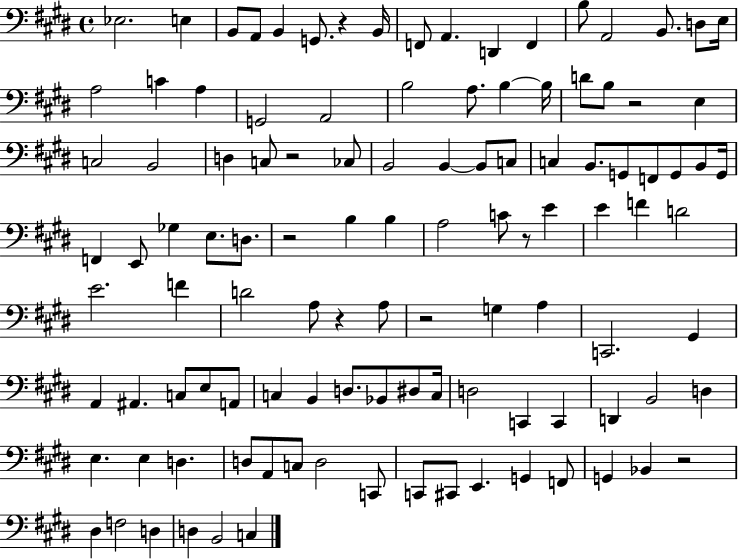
Eb3/h. E3/q B2/e A2/e B2/q G2/e. R/q B2/s F2/e A2/q. D2/q F2/q B3/e A2/h B2/e. D3/e E3/s A3/h C4/q A3/q G2/h A2/h B3/h A3/e. B3/q B3/s D4/e B3/e R/h E3/q C3/h B2/h D3/q C3/e R/h Cb3/e B2/h B2/q B2/e C3/e C3/q B2/e. G2/e F2/e G2/e B2/e G2/s F2/q E2/e Gb3/q E3/e. D3/e. R/h B3/q B3/q A3/h C4/e R/e E4/q E4/q F4/q D4/h E4/h. F4/q D4/h A3/e R/q A3/e R/h G3/q A3/q C2/h. G#2/q A2/q A#2/q. C3/e E3/e A2/e C3/q B2/q D3/e. Bb2/e D#3/e C3/s D3/h C2/q C2/q D2/q B2/h D3/q E3/q. E3/q D3/q. D3/e A2/e C3/e D3/h C2/e C2/e C#2/e E2/q. G2/q F2/e G2/q Bb2/q R/h D#3/q F3/h D3/q D3/q B2/h C3/q